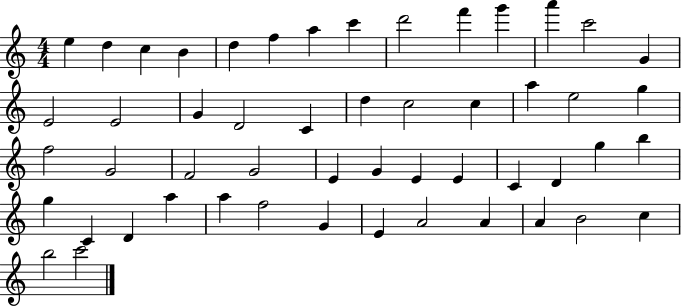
X:1
T:
M:4/4
L:1/8
K:C
e2 d2 c2 B2 | d2 f2 a2 c'2 | d'4 f'2 g'2 | a'2 c'4 G2 |
E4 E4 | G2 D4 C2 | d2 c4 c2 | a2 e4 g2 |
f4 G4 | F4 G4 | E2 G2 E2 E2 | C2 D2 g2 b2 |
g2 C2 D2 a2 | a2 f4 G2 | E2 A4 A2 | A2 B4 c2 |
b4 c'4 |]